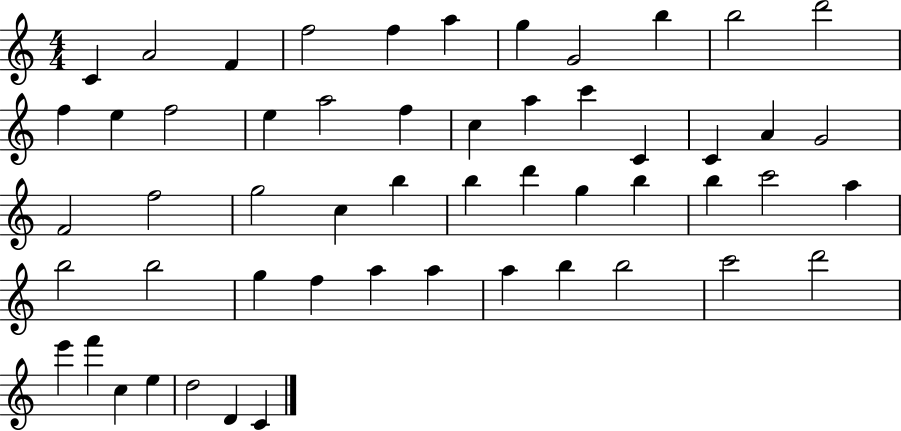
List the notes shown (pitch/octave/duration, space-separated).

C4/q A4/h F4/q F5/h F5/q A5/q G5/q G4/h B5/q B5/h D6/h F5/q E5/q F5/h E5/q A5/h F5/q C5/q A5/q C6/q C4/q C4/q A4/q G4/h F4/h F5/h G5/h C5/q B5/q B5/q D6/q G5/q B5/q B5/q C6/h A5/q B5/h B5/h G5/q F5/q A5/q A5/q A5/q B5/q B5/h C6/h D6/h E6/q F6/q C5/q E5/q D5/h D4/q C4/q